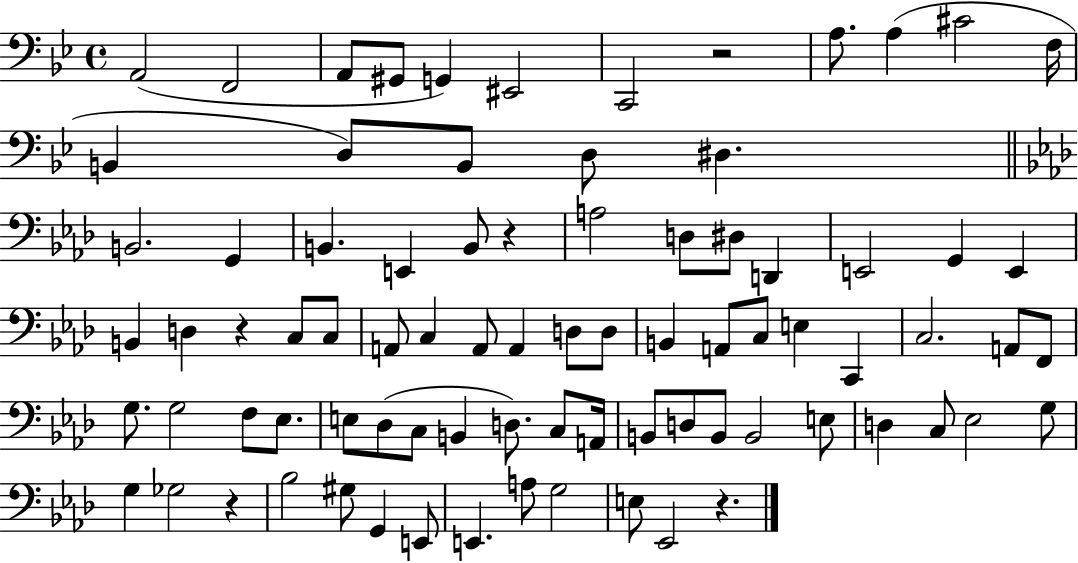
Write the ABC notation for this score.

X:1
T:
M:C
L:1/8
K:Bb clef=bass
(A,,4 F,,4 | A,, ^G,, =G,,2) ^E,,4 | C,,4 z4 | A,3/2 (A,2 ^C4 F,/2 |
=B,,2 D,) =B,, D, ^D,3 ||
K:Ab clef=bass
=B,,6 G,,2 | =B,,3 =E,,2 =B,, z2 | =A,4 =D, ^D, =D,,2 | =E,,4 G,,2 =E,,2 |
=B,,2 =D,2 z2 C, C, | =A,, C,2 =A,, =A,,2 =D, =D, | =B,,2 =A,, C, =E,2 C,,2 | C,6 =A,, F,, |
G,3/2 G,4 F, E,3/2 | =E, (D, C, =B,,2 =D,3/2) C, =A,,/2 | =B,, =D, =B,, =B,,4 =E, | =D,2 C, E,4 G, |
G,2 _G,4 z2 | B,4 ^G, =G,,2 =E,, | =E,,3 =A, G,4 | =E, _E,,4 z3 |]